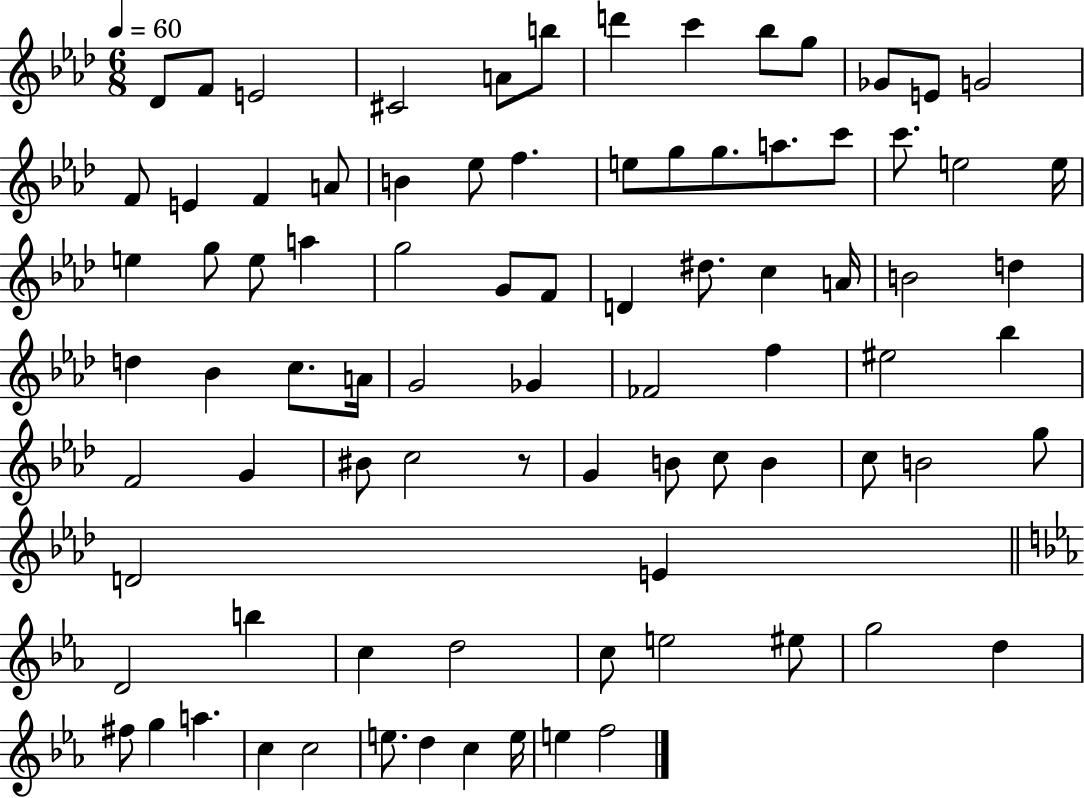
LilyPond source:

{
  \clef treble
  \numericTimeSignature
  \time 6/8
  \key aes \major
  \tempo 4 = 60
  des'8 f'8 e'2 | cis'2 a'8 b''8 | d'''4 c'''4 bes''8 g''8 | ges'8 e'8 g'2 | \break f'8 e'4 f'4 a'8 | b'4 ees''8 f''4. | e''8 g''8 g''8. a''8. c'''8 | c'''8. e''2 e''16 | \break e''4 g''8 e''8 a''4 | g''2 g'8 f'8 | d'4 dis''8. c''4 a'16 | b'2 d''4 | \break d''4 bes'4 c''8. a'16 | g'2 ges'4 | fes'2 f''4 | eis''2 bes''4 | \break f'2 g'4 | bis'8 c''2 r8 | g'4 b'8 c''8 b'4 | c''8 b'2 g''8 | \break d'2 e'4 | \bar "||" \break \key ees \major d'2 b''4 | c''4 d''2 | c''8 e''2 eis''8 | g''2 d''4 | \break fis''8 g''4 a''4. | c''4 c''2 | e''8. d''4 c''4 e''16 | e''4 f''2 | \break \bar "|."
}